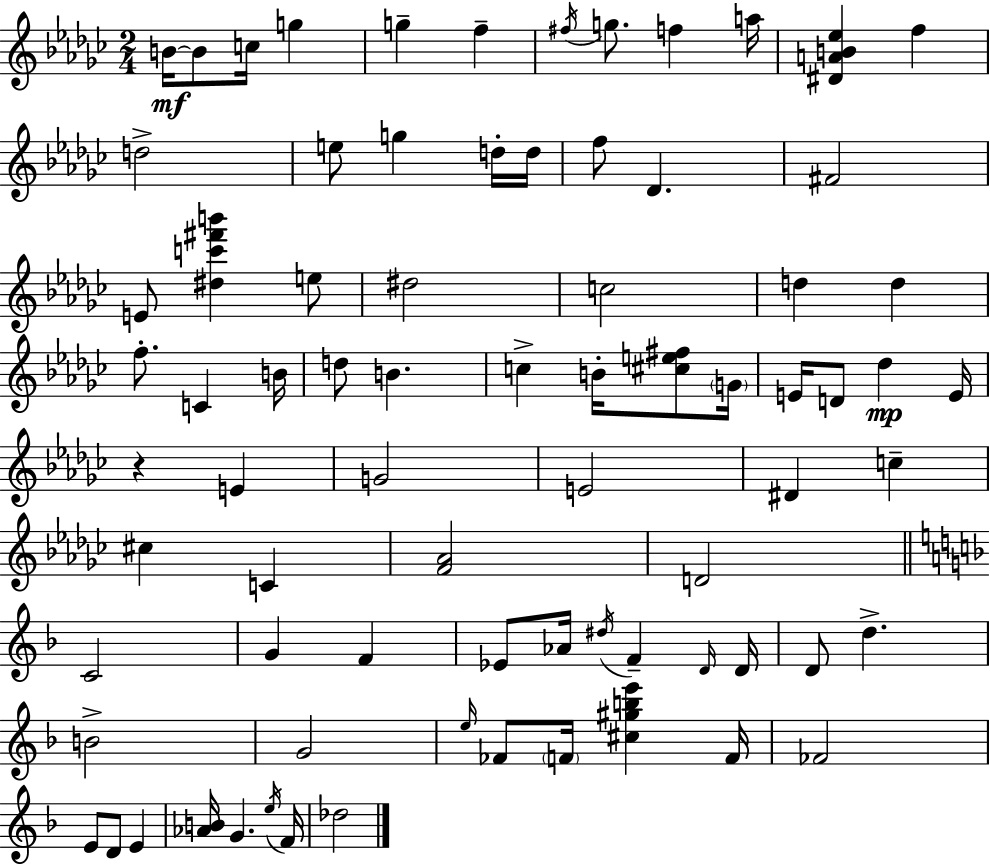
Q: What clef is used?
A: treble